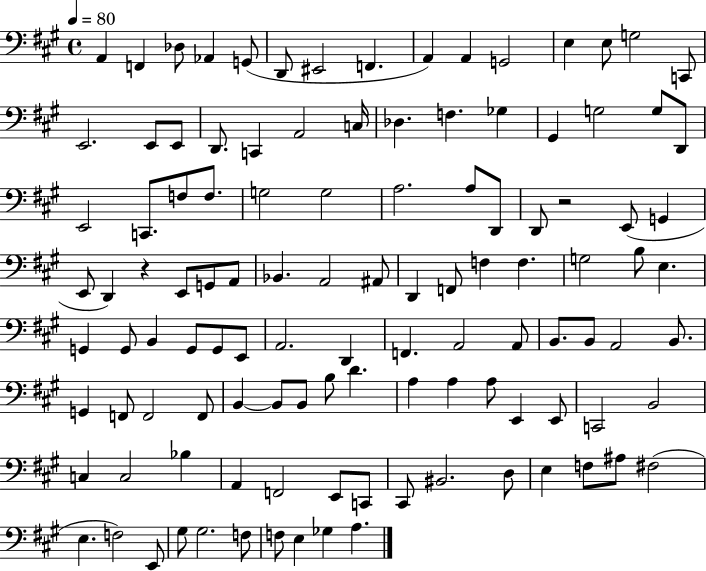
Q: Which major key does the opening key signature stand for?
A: A major